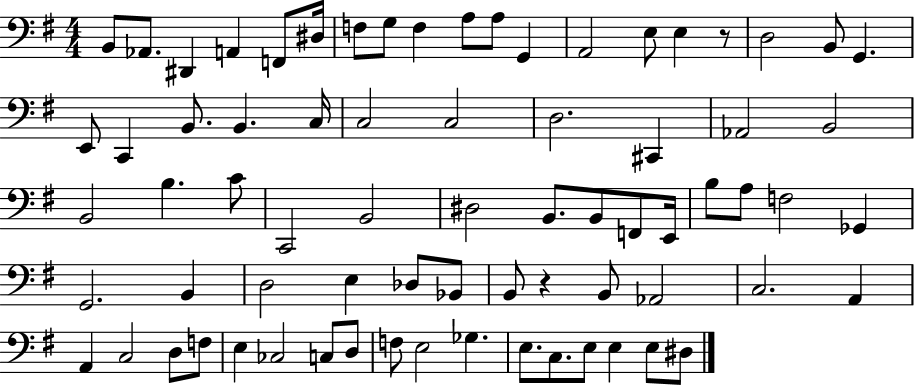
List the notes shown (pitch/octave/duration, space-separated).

B2/e Ab2/e. D#2/q A2/q F2/e D#3/s F3/e G3/e F3/q A3/e A3/e G2/q A2/h E3/e E3/q R/e D3/h B2/e G2/q. E2/e C2/q B2/e. B2/q. C3/s C3/h C3/h D3/h. C#2/q Ab2/h B2/h B2/h B3/q. C4/e C2/h B2/h D#3/h B2/e. B2/e F2/e E2/s B3/e A3/e F3/h Gb2/q G2/h. B2/q D3/h E3/q Db3/e Bb2/e B2/e R/q B2/e Ab2/h C3/h. A2/q A2/q C3/h D3/e F3/e E3/q Cb3/h C3/e D3/e F3/e E3/h Gb3/q. E3/e. C3/e. E3/e E3/q E3/e D#3/e